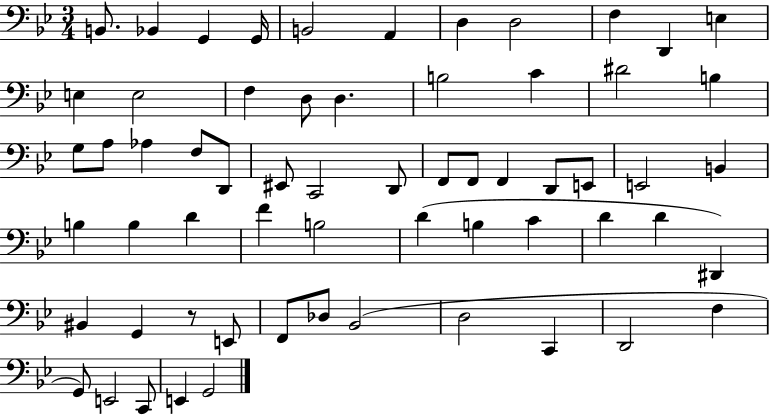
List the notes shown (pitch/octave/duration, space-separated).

B2/e. Bb2/q G2/q G2/s B2/h A2/q D3/q D3/h F3/q D2/q E3/q E3/q E3/h F3/q D3/e D3/q. B3/h C4/q D#4/h B3/q G3/e A3/e Ab3/q F3/e D2/e E#2/e C2/h D2/e F2/e F2/e F2/q D2/e E2/e E2/h B2/q B3/q B3/q D4/q F4/q B3/h D4/q B3/q C4/q D4/q D4/q D#2/q B#2/q G2/q R/e E2/e F2/e Db3/e Bb2/h D3/h C2/q D2/h F3/q G2/e E2/h C2/e E2/q G2/h